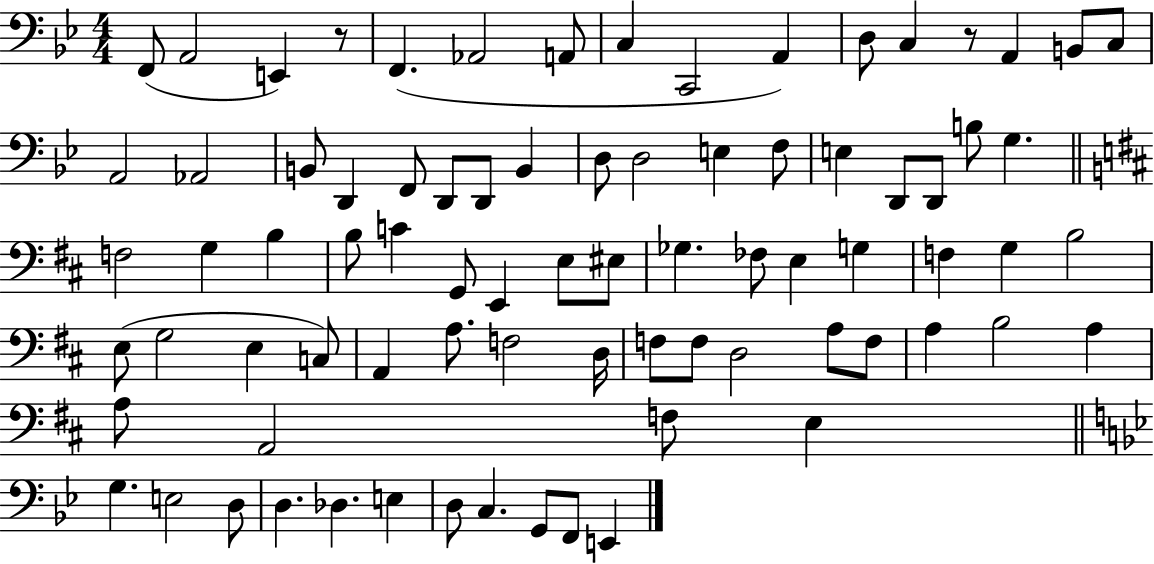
{
  \clef bass
  \numericTimeSignature
  \time 4/4
  \key bes \major
  f,8( a,2 e,4) r8 | f,4.( aes,2 a,8 | c4 c,2 a,4) | d8 c4 r8 a,4 b,8 c8 | \break a,2 aes,2 | b,8 d,4 f,8 d,8 d,8 b,4 | d8 d2 e4 f8 | e4 d,8 d,8 b8 g4. | \break \bar "||" \break \key b \minor f2 g4 b4 | b8 c'4 g,8 e,4 e8 eis8 | ges4. fes8 e4 g4 | f4 g4 b2 | \break e8( g2 e4 c8) | a,4 a8. f2 d16 | f8 f8 d2 a8 f8 | a4 b2 a4 | \break a8 a,2 f8 e4 | \bar "||" \break \key bes \major g4. e2 d8 | d4. des4. e4 | d8 c4. g,8 f,8 e,4 | \bar "|."
}